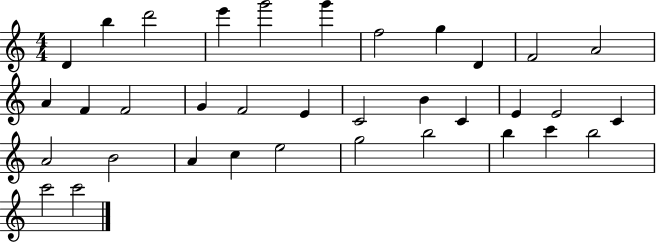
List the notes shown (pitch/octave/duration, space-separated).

D4/q B5/q D6/h E6/q G6/h G6/q F5/h G5/q D4/q F4/h A4/h A4/q F4/q F4/h G4/q F4/h E4/q C4/h B4/q C4/q E4/q E4/h C4/q A4/h B4/h A4/q C5/q E5/h G5/h B5/h B5/q C6/q B5/h C6/h C6/h